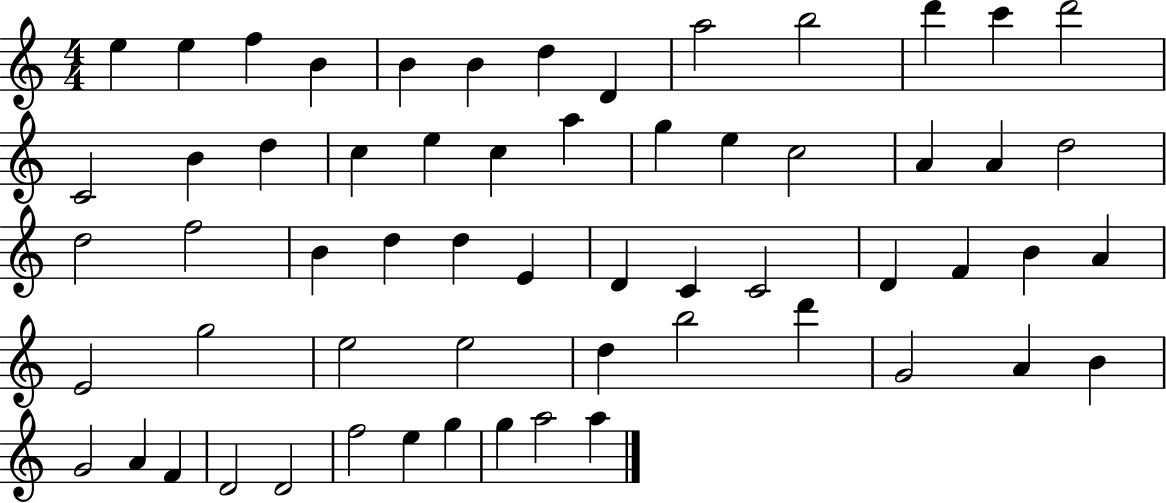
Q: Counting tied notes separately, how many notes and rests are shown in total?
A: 60